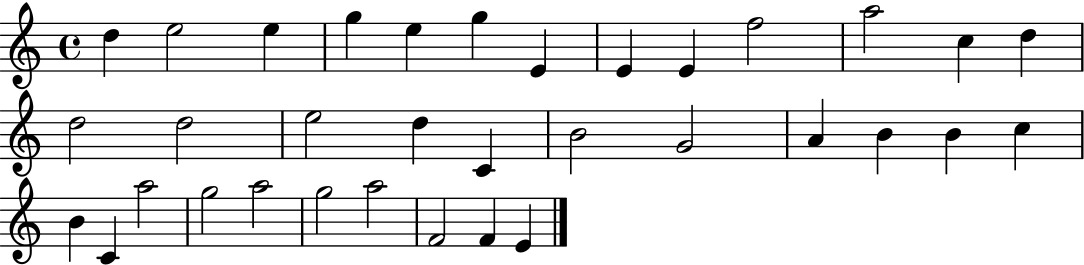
D5/q E5/h E5/q G5/q E5/q G5/q E4/q E4/q E4/q F5/h A5/h C5/q D5/q D5/h D5/h E5/h D5/q C4/q B4/h G4/h A4/q B4/q B4/q C5/q B4/q C4/q A5/h G5/h A5/h G5/h A5/h F4/h F4/q E4/q